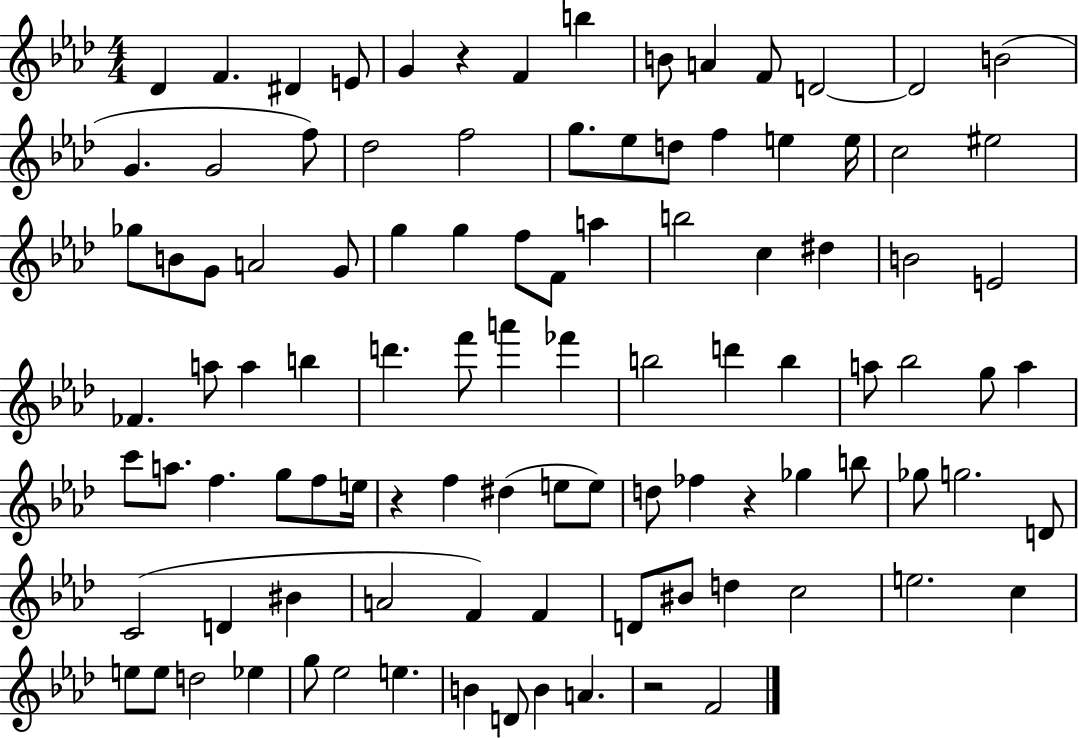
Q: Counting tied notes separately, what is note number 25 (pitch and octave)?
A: C5